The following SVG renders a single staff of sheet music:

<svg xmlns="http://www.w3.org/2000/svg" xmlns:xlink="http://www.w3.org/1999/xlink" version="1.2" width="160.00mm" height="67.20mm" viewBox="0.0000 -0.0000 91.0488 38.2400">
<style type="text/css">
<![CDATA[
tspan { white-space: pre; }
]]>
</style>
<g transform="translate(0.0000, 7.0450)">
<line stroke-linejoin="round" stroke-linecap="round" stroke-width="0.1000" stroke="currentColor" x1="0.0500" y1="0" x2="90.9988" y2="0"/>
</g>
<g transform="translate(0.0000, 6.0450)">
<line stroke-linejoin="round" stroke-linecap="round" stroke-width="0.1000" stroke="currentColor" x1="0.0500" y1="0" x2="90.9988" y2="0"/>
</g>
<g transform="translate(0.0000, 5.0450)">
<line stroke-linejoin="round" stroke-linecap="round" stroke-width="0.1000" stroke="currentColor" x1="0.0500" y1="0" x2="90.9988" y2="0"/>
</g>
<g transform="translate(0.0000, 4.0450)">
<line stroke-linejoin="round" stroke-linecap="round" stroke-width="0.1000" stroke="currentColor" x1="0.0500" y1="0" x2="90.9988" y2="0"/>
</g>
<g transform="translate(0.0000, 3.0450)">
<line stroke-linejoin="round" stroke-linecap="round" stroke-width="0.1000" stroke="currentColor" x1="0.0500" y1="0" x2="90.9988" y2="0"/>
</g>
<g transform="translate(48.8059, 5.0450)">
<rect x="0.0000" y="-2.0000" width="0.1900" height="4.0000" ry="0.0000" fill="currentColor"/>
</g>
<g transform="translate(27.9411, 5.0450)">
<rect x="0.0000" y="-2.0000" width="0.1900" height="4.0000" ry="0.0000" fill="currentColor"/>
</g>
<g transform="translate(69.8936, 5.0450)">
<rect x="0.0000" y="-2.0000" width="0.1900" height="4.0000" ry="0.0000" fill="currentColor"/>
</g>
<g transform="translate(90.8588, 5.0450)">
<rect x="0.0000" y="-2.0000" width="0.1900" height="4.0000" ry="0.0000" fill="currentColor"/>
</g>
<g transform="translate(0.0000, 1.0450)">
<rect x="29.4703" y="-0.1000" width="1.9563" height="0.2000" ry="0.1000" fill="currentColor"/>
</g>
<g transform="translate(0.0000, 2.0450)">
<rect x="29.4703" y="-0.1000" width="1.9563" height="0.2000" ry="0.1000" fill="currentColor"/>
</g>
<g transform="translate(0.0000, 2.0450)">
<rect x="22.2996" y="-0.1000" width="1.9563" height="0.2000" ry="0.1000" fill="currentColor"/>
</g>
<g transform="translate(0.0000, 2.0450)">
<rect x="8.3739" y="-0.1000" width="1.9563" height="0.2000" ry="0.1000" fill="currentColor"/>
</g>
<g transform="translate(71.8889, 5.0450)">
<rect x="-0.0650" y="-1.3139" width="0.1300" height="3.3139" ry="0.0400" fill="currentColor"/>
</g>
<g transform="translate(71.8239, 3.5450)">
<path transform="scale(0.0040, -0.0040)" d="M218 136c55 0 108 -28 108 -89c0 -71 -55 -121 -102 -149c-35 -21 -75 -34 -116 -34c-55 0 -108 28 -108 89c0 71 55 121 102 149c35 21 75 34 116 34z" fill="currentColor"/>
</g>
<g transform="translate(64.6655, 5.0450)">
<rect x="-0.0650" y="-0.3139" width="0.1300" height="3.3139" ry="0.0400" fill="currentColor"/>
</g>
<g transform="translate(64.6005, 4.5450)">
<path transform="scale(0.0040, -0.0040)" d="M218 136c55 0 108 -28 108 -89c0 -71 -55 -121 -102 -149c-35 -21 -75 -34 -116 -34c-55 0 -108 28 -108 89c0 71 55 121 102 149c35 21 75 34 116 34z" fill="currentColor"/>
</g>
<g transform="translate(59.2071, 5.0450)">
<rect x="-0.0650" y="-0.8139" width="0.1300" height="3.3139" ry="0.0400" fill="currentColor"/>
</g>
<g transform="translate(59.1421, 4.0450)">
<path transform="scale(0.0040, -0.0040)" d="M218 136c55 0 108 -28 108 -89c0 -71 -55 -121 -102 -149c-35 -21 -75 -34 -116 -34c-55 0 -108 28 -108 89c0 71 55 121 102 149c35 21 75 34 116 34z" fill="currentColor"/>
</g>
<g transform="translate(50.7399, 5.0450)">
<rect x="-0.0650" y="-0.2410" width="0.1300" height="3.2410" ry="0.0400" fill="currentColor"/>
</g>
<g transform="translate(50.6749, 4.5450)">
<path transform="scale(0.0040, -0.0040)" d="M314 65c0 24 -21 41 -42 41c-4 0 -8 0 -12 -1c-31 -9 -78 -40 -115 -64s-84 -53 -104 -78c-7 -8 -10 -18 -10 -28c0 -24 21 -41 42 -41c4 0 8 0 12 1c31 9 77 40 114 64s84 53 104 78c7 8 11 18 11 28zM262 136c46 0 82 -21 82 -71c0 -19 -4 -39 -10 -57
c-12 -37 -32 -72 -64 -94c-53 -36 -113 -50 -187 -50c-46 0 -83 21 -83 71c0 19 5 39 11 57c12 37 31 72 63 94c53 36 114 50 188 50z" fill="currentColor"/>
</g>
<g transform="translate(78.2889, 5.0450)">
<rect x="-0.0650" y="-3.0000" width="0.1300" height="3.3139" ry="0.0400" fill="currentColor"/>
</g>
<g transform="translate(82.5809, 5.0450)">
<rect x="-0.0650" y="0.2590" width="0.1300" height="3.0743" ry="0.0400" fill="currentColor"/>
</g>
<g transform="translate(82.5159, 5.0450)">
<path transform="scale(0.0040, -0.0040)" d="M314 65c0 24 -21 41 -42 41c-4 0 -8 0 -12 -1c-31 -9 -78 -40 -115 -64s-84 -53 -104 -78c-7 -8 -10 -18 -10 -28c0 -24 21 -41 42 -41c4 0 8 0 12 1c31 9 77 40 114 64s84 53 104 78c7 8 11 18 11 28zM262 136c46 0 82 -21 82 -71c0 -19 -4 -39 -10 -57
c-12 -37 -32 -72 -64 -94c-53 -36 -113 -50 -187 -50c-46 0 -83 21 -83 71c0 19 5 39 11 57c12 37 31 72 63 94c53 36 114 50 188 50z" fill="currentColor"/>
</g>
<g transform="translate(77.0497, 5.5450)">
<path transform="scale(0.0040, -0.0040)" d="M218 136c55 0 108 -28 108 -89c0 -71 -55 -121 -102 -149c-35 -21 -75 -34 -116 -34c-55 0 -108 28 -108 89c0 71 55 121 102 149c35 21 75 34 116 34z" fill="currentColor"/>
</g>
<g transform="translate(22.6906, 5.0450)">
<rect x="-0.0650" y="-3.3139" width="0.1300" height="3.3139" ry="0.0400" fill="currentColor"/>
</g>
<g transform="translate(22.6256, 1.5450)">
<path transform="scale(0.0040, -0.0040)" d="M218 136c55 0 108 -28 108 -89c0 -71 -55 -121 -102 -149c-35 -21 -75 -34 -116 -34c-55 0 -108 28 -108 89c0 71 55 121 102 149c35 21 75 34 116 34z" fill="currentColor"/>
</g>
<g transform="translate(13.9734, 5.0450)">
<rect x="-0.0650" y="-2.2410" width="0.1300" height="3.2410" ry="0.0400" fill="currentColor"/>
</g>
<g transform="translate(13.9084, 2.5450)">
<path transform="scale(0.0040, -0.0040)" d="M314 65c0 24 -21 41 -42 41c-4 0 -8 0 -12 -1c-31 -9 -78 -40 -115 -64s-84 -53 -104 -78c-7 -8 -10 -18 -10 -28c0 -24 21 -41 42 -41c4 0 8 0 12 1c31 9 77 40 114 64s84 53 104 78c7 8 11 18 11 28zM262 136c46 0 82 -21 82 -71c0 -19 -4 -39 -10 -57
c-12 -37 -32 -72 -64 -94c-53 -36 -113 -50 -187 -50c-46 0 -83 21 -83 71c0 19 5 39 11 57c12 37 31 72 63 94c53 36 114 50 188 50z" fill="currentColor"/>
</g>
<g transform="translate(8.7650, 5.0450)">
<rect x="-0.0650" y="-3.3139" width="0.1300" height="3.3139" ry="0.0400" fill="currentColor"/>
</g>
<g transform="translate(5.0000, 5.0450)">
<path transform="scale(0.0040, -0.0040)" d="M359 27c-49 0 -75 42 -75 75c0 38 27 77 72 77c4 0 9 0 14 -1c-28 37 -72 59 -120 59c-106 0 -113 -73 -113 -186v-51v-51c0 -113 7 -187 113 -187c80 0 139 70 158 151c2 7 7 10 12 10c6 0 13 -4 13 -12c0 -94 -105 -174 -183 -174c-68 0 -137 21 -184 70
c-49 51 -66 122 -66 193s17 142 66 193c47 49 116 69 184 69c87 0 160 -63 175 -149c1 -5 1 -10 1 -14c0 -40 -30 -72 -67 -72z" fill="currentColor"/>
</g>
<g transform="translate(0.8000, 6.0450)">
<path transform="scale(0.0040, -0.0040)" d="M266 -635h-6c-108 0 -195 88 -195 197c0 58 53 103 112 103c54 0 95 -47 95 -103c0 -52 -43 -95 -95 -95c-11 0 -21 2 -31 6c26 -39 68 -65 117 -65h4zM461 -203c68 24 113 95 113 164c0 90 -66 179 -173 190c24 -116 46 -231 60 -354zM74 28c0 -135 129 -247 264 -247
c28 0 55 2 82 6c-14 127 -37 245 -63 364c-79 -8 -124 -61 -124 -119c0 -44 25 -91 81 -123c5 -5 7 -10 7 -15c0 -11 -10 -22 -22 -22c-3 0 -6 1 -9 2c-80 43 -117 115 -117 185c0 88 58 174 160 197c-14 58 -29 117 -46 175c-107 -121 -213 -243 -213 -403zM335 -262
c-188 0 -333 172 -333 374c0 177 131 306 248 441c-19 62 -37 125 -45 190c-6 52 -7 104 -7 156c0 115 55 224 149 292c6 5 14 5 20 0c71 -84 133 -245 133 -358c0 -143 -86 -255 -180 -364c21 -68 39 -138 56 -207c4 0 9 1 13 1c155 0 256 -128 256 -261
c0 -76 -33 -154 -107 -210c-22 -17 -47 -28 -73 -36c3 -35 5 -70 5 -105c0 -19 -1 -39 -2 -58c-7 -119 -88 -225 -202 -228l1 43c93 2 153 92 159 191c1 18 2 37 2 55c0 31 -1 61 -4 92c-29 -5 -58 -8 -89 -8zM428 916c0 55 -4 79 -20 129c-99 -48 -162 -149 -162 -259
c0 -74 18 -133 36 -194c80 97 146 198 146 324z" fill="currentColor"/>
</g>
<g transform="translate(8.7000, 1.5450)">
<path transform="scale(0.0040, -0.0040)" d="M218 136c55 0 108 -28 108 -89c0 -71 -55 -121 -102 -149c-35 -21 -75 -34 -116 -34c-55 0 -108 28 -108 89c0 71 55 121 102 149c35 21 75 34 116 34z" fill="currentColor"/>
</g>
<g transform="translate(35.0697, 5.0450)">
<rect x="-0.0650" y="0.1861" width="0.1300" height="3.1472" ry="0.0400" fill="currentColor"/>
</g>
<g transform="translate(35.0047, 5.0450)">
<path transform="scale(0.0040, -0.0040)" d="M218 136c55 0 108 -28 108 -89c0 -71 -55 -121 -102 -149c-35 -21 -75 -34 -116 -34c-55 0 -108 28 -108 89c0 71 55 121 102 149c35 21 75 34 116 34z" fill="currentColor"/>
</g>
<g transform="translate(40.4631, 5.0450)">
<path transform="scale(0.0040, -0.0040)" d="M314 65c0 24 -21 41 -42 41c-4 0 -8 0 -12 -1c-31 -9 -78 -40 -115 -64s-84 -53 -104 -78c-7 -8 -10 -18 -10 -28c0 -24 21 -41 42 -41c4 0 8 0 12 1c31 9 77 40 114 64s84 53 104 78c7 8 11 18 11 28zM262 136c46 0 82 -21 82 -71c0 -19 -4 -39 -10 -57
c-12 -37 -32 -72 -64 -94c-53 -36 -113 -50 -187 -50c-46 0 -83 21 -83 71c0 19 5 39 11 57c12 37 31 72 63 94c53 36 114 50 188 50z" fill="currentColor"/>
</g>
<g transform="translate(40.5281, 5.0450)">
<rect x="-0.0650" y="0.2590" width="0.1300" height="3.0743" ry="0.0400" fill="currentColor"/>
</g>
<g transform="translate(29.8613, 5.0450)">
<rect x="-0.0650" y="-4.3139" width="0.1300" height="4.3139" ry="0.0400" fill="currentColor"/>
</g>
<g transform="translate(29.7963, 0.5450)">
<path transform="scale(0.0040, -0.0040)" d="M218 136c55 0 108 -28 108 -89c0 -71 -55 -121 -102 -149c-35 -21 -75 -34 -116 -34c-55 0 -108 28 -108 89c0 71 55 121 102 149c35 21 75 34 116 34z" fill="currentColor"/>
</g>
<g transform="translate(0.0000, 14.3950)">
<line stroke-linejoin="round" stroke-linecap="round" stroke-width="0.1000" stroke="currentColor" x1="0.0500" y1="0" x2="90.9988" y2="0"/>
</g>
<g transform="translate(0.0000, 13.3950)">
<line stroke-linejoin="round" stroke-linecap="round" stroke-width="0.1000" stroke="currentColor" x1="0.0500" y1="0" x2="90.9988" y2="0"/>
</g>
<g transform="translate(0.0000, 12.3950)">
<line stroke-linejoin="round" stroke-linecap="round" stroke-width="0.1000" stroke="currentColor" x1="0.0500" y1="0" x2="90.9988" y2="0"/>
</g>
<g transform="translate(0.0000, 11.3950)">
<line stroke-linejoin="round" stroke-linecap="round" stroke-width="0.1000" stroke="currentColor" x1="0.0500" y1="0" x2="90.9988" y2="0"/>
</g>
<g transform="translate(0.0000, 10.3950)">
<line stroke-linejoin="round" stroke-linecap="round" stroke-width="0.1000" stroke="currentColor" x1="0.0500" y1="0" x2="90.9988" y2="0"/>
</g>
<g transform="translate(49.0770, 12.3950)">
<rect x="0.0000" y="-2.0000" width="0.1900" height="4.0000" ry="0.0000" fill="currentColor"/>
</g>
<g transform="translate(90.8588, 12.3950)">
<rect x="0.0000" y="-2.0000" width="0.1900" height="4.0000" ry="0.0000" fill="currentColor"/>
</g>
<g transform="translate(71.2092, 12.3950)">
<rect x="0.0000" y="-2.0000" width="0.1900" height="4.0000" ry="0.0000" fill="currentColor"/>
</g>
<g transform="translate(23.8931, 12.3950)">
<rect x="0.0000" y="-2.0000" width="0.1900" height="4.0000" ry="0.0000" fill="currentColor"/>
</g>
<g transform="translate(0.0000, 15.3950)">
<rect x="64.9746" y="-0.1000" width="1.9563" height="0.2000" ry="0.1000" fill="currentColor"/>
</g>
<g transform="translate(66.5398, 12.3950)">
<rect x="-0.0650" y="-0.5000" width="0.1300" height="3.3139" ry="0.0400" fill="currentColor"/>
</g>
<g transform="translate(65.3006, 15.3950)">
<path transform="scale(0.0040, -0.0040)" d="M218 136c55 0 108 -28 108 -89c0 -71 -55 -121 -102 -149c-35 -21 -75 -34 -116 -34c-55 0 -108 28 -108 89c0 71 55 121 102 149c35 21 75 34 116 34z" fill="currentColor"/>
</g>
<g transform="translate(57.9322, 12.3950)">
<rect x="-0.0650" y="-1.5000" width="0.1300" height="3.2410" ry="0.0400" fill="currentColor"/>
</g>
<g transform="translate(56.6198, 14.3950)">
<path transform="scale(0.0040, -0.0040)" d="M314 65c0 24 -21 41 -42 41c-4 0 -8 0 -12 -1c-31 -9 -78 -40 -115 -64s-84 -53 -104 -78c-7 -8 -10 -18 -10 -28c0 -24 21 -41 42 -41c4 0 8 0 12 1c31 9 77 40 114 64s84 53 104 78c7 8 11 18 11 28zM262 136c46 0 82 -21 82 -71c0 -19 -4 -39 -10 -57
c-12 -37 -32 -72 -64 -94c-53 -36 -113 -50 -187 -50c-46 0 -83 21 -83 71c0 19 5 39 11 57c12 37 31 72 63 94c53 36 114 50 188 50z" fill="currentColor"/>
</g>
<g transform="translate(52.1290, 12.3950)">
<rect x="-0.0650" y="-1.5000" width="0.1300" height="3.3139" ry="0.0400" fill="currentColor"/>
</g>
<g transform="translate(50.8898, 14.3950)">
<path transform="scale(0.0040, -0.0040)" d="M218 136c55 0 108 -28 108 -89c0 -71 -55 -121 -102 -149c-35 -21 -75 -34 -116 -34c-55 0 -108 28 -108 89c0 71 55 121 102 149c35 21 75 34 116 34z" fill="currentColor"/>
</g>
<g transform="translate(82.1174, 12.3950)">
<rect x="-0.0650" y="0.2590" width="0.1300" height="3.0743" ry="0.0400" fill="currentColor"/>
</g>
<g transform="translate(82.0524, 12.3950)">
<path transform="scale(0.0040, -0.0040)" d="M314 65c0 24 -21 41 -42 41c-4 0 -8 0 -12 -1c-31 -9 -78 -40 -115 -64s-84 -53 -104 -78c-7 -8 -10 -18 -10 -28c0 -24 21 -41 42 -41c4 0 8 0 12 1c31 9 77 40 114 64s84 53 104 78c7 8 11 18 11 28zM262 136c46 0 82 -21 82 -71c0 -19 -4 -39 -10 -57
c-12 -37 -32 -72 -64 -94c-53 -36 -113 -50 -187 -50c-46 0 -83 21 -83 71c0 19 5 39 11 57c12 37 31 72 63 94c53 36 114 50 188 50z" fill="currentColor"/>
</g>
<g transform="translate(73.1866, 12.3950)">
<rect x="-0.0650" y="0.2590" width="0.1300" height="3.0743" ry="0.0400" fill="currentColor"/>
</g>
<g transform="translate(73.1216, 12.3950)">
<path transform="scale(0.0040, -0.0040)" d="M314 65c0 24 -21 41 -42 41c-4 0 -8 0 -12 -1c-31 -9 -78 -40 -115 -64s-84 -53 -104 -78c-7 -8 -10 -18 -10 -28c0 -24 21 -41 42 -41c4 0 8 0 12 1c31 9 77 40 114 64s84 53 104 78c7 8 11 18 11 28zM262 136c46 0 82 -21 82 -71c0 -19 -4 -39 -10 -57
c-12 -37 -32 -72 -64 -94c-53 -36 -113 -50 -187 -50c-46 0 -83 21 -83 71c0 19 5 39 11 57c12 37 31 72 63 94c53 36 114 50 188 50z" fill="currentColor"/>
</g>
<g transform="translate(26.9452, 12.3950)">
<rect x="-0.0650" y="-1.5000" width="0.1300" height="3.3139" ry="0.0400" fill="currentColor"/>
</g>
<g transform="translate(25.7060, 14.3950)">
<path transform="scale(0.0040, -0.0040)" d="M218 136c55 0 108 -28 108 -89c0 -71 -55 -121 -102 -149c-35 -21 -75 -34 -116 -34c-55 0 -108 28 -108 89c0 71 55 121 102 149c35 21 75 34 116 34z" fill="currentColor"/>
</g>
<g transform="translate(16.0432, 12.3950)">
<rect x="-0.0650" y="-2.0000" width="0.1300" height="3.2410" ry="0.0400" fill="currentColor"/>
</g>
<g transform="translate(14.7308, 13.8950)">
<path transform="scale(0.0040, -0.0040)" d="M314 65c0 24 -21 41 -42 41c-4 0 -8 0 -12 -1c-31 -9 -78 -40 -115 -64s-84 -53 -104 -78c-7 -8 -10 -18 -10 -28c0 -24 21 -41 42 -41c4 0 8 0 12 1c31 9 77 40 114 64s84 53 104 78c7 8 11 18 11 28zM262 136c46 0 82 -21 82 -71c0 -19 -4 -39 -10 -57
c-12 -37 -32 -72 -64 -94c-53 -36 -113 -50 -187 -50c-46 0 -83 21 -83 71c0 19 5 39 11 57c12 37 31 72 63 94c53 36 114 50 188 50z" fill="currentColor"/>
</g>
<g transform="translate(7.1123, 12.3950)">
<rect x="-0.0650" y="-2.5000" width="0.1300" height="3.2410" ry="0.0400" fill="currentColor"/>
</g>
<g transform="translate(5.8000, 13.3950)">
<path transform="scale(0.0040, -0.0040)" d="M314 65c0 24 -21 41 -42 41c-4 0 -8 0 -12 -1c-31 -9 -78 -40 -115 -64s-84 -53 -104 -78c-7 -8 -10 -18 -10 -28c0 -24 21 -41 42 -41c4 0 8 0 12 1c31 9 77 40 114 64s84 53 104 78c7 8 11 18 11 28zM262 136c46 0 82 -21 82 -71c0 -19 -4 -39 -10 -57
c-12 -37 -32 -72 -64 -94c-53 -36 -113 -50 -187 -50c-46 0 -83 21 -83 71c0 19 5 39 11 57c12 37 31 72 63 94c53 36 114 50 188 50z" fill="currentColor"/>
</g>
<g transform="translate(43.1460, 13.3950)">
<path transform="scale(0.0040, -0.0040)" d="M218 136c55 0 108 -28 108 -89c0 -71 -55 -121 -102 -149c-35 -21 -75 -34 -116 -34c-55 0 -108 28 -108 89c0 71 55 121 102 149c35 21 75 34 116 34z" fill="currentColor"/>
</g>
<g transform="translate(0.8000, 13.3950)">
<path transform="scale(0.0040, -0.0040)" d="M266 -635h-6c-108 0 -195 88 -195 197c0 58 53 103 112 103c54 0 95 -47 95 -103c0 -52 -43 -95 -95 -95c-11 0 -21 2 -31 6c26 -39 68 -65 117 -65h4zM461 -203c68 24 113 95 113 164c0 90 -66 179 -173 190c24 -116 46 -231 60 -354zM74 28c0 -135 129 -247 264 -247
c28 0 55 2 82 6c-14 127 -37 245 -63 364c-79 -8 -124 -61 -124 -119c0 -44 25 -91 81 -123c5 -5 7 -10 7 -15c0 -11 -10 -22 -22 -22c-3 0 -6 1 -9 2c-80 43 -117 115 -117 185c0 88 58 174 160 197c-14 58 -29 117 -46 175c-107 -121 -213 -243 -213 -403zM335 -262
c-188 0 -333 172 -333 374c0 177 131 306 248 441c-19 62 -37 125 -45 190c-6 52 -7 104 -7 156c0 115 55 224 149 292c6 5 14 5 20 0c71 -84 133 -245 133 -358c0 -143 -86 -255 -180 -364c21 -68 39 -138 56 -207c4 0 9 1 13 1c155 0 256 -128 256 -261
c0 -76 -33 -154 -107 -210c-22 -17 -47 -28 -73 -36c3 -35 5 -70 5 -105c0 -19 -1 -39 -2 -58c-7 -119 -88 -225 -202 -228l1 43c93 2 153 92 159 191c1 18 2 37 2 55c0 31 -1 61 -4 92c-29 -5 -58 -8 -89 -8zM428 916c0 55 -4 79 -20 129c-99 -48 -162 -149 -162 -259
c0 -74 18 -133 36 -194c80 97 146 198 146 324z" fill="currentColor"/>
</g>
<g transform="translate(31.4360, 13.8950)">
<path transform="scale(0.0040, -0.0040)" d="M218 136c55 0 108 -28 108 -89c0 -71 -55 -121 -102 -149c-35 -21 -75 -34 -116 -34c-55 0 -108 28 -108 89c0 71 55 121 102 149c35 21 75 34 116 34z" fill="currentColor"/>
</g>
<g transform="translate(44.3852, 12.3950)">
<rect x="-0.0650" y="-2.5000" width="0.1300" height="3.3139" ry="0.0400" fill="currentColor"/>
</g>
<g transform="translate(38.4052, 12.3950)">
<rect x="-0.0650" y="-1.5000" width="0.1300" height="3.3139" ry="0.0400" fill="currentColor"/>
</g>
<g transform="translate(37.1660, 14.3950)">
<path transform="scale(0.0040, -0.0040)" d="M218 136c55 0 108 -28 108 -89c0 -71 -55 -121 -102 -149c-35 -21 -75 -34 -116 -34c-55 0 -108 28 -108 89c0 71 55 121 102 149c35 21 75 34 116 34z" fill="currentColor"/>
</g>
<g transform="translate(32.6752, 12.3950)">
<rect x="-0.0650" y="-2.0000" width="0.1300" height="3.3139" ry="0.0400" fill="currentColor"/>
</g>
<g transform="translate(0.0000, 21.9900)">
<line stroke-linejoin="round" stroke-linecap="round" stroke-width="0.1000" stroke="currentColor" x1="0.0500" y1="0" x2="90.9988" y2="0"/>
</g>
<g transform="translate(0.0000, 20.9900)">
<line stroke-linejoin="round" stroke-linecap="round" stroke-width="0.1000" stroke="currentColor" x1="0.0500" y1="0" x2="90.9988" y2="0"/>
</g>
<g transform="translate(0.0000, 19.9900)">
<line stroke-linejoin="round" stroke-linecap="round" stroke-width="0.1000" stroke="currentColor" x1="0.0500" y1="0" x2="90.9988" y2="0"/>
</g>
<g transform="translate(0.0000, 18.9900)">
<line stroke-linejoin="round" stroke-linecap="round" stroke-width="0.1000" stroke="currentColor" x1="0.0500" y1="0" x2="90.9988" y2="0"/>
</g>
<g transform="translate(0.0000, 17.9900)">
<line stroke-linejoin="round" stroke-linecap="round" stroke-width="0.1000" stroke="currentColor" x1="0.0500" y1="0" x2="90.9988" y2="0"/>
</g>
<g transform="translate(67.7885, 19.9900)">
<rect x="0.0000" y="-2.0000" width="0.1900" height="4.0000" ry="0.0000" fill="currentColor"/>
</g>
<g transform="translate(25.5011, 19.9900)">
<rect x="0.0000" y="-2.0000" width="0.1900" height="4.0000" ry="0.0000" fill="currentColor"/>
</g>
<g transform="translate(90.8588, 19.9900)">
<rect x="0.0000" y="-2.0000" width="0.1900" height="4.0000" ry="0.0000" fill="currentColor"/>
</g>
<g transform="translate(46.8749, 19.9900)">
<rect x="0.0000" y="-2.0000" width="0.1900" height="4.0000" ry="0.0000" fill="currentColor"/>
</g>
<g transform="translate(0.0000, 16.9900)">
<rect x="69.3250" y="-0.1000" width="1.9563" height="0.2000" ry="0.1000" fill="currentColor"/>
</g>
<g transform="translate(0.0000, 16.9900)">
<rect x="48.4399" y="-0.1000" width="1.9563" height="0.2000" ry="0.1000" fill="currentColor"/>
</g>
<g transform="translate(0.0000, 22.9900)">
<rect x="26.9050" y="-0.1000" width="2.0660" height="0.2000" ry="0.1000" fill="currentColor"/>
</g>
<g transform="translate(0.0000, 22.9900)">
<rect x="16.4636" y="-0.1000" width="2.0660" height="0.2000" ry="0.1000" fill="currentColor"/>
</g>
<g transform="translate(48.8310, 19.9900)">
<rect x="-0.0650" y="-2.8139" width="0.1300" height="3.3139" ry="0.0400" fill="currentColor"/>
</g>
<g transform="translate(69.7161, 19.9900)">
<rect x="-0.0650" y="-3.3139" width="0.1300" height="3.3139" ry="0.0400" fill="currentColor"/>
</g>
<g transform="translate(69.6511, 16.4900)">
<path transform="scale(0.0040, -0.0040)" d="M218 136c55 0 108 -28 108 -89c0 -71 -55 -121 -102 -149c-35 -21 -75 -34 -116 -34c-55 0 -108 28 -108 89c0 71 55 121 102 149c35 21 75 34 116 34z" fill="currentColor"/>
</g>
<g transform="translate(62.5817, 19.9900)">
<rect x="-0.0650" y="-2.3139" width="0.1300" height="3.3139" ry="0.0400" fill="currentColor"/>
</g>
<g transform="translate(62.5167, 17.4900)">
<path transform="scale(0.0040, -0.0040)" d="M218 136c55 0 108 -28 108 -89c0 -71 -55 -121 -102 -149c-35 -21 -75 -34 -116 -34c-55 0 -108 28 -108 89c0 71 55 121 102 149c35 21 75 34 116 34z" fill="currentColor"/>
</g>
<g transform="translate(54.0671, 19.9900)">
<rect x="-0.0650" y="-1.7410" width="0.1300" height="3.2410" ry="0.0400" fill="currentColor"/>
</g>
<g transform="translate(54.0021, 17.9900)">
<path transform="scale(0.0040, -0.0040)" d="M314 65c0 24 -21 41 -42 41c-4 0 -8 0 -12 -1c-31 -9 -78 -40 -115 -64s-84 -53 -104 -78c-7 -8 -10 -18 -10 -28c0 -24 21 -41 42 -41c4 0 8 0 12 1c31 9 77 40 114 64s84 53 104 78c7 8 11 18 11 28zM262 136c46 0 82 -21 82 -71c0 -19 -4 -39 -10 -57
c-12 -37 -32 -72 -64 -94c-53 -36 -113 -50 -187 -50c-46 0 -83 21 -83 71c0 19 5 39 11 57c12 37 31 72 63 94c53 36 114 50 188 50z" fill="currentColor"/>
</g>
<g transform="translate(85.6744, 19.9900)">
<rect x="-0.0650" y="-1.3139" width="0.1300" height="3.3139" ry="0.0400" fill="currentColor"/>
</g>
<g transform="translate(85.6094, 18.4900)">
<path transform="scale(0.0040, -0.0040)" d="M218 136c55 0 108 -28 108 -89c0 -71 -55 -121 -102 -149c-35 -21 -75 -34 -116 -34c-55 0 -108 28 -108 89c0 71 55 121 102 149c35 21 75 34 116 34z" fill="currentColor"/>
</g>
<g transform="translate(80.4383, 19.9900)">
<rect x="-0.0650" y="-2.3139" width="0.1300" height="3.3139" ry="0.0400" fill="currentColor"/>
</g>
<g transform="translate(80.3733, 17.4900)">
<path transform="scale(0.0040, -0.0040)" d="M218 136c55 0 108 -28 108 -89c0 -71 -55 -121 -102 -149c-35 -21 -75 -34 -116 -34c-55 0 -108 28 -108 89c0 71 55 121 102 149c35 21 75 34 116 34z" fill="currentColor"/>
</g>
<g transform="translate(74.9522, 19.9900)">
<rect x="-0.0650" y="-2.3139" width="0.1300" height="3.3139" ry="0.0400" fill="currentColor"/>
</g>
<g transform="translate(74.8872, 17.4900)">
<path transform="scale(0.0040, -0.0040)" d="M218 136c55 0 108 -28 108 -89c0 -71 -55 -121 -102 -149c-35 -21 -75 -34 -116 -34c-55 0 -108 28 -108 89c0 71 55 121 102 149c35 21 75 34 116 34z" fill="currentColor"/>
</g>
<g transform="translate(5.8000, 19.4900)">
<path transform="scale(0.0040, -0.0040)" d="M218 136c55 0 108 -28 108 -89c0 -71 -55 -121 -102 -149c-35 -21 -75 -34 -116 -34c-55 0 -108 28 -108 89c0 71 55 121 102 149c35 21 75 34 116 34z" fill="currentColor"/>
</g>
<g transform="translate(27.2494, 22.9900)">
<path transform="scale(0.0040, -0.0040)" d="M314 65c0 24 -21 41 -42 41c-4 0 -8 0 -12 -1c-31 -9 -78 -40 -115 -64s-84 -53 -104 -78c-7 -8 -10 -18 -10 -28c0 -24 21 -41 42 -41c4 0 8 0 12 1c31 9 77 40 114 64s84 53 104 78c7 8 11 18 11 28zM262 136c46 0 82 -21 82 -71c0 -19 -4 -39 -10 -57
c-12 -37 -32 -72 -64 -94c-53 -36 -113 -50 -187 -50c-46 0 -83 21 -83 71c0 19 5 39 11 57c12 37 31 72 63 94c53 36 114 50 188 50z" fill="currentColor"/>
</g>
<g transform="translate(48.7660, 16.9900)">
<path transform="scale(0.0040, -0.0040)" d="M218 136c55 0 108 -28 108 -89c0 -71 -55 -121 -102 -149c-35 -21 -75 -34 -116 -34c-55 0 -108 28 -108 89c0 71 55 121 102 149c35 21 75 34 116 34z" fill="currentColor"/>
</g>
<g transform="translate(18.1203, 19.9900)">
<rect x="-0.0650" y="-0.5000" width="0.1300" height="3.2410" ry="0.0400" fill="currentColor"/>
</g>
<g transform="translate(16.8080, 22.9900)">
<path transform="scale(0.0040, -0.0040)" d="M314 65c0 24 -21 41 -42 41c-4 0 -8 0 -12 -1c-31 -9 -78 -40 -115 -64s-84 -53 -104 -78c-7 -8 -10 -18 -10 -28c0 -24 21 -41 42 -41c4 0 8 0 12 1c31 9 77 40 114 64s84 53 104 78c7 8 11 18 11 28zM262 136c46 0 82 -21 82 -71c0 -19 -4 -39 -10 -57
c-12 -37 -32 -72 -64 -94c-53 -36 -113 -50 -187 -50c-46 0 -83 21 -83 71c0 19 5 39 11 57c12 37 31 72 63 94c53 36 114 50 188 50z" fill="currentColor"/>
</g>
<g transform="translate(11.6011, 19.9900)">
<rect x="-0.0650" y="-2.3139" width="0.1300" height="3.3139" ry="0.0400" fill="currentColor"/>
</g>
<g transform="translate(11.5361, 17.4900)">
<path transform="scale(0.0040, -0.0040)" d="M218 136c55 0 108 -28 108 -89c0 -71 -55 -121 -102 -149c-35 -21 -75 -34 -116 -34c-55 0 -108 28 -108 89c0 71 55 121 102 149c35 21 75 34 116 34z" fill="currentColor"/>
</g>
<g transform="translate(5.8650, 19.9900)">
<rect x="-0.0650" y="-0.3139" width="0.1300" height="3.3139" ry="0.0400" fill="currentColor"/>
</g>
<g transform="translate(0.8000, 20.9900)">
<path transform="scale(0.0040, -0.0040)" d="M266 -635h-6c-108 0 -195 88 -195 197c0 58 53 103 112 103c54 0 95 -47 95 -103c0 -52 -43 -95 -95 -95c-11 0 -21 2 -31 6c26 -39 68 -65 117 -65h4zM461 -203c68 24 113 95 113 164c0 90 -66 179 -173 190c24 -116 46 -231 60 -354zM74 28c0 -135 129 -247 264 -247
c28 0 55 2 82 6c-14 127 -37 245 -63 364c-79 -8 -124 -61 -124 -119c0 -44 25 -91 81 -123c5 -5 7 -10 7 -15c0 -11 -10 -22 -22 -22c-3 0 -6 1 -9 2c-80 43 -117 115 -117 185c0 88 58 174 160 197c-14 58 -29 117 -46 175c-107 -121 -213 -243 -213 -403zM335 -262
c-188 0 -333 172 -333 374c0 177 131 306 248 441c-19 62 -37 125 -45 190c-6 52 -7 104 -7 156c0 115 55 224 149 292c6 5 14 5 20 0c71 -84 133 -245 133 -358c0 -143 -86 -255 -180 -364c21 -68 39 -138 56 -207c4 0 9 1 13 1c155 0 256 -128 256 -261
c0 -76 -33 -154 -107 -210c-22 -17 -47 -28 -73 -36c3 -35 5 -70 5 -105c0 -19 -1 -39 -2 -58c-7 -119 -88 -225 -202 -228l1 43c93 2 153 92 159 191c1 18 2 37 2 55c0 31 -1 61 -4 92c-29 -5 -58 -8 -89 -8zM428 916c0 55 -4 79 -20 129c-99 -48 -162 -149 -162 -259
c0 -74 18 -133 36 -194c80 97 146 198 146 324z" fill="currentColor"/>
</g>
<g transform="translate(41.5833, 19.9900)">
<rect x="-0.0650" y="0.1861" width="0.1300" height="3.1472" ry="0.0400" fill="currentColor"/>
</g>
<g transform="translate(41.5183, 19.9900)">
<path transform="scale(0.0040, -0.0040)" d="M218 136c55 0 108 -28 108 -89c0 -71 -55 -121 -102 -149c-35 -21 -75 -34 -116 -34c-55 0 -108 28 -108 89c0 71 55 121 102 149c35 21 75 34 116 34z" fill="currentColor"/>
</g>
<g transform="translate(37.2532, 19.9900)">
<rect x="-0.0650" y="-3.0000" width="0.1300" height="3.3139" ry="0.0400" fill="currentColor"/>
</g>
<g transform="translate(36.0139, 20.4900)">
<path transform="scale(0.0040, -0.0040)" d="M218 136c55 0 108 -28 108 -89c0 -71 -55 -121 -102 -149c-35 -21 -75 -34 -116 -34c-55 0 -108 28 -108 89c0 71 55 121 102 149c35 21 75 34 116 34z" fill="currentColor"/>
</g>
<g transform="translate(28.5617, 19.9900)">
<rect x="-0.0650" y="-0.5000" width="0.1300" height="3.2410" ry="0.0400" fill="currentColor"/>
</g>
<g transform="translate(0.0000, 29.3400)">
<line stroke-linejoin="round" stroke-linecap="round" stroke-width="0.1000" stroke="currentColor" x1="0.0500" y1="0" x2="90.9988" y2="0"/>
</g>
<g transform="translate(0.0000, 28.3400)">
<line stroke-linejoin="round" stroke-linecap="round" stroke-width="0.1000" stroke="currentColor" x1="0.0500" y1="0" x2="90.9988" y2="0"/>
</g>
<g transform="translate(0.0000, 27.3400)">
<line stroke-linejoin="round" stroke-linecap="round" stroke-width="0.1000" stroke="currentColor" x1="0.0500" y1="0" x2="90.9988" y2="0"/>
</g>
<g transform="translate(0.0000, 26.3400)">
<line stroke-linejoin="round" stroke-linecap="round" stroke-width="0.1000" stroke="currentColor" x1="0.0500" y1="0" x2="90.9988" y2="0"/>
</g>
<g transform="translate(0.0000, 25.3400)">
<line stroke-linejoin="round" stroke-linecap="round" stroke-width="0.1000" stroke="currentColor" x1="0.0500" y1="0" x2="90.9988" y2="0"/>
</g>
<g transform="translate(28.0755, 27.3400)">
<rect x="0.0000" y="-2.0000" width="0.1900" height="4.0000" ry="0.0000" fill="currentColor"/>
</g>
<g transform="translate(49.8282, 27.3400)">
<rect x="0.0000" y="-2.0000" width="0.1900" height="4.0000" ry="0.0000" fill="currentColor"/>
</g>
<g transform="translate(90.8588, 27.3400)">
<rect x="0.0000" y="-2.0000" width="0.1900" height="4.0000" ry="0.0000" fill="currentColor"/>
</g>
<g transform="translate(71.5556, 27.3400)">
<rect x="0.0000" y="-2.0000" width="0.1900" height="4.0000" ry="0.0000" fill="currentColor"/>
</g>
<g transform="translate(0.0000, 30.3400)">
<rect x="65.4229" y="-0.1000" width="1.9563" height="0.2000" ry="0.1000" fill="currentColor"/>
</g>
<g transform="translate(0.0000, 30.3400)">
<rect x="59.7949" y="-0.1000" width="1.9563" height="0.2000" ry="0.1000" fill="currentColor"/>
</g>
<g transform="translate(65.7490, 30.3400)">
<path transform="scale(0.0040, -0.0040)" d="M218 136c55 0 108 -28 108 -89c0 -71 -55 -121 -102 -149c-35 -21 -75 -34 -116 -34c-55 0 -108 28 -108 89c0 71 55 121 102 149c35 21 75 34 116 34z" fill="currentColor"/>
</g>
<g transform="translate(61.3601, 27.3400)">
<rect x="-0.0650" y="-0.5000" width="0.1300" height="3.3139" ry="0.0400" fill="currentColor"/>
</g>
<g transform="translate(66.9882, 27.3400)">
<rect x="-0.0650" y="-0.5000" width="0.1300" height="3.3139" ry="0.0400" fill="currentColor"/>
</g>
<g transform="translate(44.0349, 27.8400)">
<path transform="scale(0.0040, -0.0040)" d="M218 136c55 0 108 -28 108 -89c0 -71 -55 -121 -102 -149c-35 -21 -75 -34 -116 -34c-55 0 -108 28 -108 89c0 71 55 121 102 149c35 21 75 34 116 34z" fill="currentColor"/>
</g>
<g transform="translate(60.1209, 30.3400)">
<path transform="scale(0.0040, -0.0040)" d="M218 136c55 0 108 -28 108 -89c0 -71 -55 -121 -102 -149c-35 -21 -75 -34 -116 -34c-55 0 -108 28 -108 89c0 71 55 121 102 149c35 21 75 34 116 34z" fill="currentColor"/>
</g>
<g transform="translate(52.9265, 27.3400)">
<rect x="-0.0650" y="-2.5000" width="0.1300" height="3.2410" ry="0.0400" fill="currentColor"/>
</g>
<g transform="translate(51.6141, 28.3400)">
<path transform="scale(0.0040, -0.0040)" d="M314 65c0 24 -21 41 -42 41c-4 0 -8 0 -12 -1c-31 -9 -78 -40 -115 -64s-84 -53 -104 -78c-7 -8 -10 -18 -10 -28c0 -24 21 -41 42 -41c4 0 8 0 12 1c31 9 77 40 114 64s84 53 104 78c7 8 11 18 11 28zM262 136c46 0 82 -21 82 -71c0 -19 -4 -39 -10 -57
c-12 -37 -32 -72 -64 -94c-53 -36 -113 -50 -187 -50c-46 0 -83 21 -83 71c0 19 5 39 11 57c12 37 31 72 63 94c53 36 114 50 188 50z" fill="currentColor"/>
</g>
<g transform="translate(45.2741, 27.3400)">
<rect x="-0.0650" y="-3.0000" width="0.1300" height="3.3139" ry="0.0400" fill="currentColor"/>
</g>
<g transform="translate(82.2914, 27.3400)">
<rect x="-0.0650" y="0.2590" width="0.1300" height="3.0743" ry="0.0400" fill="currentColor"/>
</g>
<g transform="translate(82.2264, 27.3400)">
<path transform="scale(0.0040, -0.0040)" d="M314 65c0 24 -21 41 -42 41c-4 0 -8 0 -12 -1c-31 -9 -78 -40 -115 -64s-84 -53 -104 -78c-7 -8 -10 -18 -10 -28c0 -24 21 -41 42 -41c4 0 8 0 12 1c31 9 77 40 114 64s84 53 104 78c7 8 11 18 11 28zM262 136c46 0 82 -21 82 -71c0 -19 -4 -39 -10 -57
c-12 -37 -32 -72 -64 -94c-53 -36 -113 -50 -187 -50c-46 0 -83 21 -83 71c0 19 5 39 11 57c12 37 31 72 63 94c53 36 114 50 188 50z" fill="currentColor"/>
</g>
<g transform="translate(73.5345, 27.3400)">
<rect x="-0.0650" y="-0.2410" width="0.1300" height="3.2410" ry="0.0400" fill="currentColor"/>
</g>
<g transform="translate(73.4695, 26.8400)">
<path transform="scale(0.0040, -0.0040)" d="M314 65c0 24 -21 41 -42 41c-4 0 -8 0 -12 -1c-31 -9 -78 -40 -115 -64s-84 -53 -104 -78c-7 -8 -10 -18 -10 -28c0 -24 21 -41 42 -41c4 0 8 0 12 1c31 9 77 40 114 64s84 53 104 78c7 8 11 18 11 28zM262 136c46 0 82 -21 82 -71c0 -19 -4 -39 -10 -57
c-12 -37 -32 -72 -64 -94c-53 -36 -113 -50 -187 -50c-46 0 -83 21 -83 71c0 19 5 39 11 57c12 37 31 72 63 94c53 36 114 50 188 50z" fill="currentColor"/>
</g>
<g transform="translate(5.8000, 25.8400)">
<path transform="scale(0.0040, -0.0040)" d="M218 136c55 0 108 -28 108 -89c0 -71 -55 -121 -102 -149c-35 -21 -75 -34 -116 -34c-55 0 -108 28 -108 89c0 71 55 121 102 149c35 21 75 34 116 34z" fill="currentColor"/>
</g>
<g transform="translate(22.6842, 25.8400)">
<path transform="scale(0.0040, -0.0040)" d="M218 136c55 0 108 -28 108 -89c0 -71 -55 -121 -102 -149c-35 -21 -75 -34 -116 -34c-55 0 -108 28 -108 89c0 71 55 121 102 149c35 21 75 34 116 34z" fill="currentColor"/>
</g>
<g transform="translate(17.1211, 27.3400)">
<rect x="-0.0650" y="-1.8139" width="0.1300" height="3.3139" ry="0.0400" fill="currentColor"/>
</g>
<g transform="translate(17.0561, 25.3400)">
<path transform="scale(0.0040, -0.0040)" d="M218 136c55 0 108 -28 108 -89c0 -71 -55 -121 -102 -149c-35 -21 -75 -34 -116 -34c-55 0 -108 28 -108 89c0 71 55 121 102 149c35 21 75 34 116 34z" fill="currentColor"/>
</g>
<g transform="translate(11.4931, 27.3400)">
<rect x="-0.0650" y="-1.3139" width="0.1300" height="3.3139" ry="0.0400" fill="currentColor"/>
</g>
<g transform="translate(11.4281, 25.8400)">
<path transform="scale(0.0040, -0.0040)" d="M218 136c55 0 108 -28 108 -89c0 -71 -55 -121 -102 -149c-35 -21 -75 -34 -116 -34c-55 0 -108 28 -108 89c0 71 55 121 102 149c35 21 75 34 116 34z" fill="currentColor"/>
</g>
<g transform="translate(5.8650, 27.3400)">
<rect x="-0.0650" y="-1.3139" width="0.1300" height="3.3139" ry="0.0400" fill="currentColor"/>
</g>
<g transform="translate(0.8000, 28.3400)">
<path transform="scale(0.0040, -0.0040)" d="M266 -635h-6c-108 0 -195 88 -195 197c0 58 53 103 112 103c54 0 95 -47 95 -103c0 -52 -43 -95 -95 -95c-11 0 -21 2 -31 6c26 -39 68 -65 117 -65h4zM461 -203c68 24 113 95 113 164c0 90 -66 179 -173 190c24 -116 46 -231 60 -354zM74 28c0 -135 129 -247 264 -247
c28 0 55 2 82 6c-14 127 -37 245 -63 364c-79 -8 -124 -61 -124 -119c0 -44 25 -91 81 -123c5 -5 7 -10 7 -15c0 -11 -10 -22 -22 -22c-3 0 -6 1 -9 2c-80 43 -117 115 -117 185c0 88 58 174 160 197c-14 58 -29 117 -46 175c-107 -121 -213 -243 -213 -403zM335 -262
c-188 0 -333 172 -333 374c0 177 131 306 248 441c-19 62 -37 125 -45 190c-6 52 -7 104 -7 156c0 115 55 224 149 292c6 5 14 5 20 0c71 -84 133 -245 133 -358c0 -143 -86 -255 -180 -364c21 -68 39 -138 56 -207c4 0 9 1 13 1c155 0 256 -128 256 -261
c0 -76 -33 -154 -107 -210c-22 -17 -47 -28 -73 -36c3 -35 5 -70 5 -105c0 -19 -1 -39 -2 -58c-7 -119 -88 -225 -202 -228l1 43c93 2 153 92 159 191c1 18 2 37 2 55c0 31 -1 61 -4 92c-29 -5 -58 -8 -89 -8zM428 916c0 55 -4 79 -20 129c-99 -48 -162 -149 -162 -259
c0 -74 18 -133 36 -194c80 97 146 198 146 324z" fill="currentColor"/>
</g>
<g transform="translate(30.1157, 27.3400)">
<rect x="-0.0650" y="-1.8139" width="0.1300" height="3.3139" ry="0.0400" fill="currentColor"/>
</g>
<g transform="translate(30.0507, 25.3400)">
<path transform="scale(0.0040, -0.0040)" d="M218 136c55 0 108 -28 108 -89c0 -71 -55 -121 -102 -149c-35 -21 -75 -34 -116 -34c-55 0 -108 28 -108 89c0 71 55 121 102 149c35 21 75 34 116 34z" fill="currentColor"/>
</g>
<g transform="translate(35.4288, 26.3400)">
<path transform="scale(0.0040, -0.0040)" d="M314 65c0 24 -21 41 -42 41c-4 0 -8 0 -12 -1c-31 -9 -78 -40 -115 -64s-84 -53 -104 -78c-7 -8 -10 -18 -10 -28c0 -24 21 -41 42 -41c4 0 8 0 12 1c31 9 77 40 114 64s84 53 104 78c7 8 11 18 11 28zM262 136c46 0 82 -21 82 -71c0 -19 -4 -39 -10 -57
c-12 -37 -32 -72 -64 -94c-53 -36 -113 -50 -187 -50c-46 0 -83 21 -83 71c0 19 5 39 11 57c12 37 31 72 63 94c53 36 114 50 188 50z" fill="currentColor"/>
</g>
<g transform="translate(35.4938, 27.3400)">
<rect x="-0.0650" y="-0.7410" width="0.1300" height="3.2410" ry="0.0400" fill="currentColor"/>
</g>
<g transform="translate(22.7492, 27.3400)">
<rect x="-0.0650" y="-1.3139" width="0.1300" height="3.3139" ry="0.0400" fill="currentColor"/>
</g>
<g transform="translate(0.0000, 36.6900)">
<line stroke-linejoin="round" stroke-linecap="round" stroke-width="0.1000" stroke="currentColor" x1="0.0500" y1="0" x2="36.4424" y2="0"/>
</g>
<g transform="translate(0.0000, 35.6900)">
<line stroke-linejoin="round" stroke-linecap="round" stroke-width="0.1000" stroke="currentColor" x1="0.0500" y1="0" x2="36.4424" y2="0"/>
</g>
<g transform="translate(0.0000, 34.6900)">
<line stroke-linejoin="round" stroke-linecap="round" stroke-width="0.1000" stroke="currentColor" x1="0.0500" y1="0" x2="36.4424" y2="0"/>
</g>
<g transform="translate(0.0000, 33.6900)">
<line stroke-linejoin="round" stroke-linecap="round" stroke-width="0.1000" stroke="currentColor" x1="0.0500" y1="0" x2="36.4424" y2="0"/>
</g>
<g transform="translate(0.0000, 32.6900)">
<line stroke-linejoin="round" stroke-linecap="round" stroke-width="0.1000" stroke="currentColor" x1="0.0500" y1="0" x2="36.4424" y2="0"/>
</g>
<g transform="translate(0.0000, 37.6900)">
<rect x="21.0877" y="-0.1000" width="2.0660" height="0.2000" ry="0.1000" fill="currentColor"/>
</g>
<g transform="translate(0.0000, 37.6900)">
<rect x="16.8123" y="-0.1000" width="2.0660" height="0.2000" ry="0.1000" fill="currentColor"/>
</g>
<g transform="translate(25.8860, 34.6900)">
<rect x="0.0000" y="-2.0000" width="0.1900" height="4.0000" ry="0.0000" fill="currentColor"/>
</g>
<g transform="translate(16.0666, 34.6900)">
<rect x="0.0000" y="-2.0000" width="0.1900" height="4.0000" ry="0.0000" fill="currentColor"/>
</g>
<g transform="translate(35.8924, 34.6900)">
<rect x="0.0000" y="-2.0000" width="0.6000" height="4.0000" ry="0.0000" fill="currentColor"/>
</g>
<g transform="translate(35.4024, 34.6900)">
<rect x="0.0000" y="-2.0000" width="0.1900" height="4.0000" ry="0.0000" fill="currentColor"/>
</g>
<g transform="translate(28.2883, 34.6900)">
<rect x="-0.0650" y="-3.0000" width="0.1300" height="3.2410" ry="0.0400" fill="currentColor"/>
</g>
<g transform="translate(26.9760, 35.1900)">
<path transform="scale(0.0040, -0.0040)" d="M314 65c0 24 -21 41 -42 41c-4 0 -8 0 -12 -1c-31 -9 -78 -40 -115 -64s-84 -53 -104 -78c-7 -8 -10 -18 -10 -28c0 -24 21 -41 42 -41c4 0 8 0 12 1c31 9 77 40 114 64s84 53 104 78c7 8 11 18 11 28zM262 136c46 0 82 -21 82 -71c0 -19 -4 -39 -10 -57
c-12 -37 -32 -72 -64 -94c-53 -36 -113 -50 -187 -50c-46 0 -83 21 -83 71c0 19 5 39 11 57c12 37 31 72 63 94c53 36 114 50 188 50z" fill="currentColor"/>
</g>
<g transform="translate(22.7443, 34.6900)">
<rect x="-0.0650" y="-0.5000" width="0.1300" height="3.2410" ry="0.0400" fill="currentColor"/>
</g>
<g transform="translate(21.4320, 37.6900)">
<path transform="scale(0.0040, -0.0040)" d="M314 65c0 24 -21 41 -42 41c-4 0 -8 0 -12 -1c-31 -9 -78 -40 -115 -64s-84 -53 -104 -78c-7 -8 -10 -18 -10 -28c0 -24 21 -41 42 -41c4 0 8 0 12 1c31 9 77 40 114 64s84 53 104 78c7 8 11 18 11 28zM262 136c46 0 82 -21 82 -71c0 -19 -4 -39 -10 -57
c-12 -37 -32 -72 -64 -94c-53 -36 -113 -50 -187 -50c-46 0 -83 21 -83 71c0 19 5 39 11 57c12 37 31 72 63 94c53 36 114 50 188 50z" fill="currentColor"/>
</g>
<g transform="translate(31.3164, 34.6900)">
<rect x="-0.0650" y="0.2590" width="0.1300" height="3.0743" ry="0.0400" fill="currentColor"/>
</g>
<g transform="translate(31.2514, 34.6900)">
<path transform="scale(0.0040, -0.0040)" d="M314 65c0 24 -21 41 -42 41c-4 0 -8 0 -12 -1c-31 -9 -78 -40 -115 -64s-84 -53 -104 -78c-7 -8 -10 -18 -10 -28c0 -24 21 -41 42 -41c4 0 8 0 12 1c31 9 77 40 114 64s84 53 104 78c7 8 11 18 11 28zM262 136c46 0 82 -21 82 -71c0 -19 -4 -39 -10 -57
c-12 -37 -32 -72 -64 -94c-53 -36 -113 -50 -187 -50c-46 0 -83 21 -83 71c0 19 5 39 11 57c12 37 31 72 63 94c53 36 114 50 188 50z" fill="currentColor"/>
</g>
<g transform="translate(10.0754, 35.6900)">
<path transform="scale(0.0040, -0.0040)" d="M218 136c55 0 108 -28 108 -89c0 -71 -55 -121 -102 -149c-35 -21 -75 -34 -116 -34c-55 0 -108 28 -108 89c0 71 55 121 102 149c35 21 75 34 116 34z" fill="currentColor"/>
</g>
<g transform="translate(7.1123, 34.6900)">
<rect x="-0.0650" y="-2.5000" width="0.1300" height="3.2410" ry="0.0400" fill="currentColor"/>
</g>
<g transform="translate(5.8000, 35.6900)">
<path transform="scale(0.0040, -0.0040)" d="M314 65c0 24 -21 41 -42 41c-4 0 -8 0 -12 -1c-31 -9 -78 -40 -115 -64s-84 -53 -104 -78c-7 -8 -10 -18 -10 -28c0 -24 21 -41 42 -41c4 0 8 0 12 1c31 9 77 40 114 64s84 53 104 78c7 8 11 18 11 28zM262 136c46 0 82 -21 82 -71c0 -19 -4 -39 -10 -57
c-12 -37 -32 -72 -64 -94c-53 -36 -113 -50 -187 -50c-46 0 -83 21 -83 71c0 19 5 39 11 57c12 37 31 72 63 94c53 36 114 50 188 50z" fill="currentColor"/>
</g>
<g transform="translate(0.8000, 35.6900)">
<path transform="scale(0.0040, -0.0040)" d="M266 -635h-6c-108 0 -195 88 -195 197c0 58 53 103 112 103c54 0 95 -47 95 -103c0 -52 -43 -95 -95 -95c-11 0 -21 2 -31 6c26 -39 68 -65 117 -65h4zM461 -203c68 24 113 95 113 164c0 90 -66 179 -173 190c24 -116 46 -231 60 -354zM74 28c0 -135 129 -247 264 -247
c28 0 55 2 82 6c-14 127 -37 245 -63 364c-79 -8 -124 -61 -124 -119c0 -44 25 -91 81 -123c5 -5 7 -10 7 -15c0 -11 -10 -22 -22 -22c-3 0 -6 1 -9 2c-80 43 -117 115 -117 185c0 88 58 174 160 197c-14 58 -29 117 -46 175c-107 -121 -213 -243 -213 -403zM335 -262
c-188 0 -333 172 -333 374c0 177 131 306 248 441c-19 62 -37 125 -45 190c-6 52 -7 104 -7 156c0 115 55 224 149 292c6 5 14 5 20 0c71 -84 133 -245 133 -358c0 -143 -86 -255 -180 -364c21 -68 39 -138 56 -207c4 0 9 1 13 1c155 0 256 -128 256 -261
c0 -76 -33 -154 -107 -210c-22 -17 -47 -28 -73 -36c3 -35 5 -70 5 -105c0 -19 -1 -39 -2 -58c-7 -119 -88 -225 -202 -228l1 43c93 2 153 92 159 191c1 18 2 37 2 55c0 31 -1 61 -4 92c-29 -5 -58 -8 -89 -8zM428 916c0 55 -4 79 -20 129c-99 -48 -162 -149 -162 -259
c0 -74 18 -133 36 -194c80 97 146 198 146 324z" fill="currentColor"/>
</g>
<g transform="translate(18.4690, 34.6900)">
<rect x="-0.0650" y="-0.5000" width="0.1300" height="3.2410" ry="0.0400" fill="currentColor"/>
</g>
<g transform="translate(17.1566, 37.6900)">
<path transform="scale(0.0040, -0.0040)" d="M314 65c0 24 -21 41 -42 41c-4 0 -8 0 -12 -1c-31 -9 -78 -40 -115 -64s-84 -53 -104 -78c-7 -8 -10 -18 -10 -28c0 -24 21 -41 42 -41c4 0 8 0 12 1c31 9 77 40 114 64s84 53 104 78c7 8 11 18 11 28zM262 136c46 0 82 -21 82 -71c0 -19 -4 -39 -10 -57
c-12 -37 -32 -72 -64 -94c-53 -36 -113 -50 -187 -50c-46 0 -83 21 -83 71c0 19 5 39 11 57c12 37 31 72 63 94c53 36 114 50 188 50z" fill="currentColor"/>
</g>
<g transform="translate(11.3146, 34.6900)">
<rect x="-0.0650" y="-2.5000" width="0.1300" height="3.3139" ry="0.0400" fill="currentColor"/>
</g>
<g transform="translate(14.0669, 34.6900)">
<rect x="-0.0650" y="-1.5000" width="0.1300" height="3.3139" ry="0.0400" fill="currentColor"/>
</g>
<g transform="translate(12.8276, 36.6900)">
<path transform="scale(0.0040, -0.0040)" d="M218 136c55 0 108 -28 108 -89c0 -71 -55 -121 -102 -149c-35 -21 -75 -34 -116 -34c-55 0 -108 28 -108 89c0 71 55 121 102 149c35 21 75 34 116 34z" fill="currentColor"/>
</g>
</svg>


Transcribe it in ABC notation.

X:1
T:
M:C
L:1/8
K:C
b2 g4 b2 | d'2 B2 B4 | c4 d2 c2 | e2 A2 B4 |
G4 F4 | E2 F2 E2 G2 | E2 E4 C2 | B4 B4 |
c2 g2 C4 | C4 A2 B2 | a2 f4 g2 | b2 g2 g2 e2 |
e2 e2 f2 e2 | f2 d4 A2 | G4 C2 C2 | c4 B4 |
G4 G2 E2 | C4 C4 | A4 B4 |]